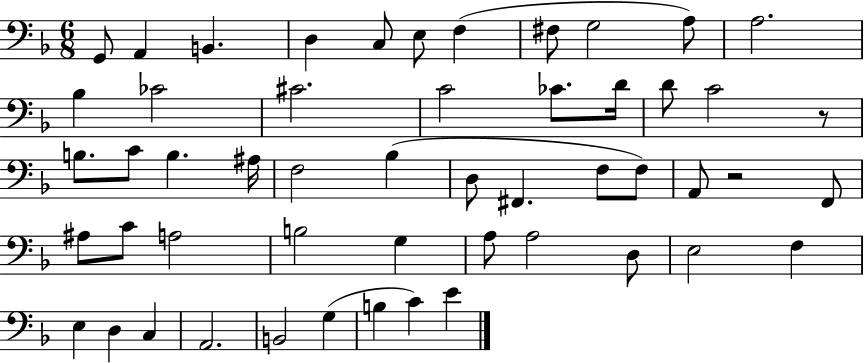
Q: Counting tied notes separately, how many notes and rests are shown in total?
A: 52